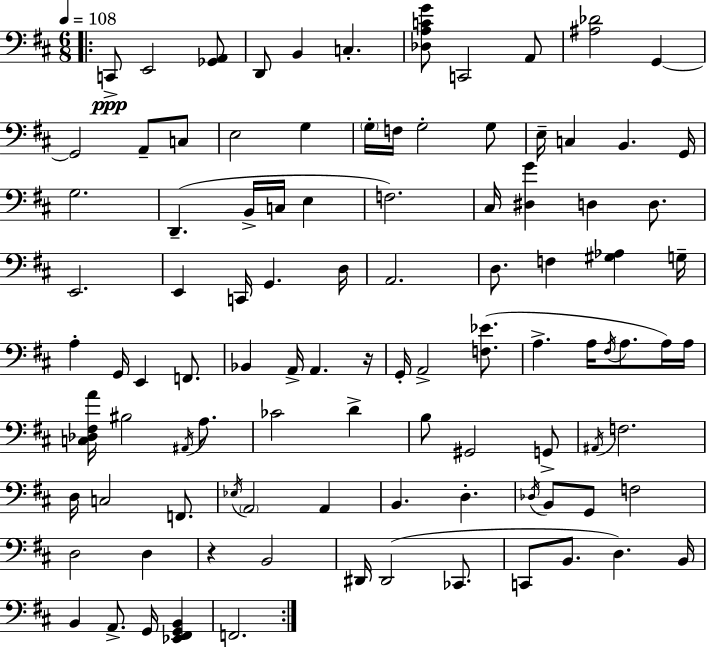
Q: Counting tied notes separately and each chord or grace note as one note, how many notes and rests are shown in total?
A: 100